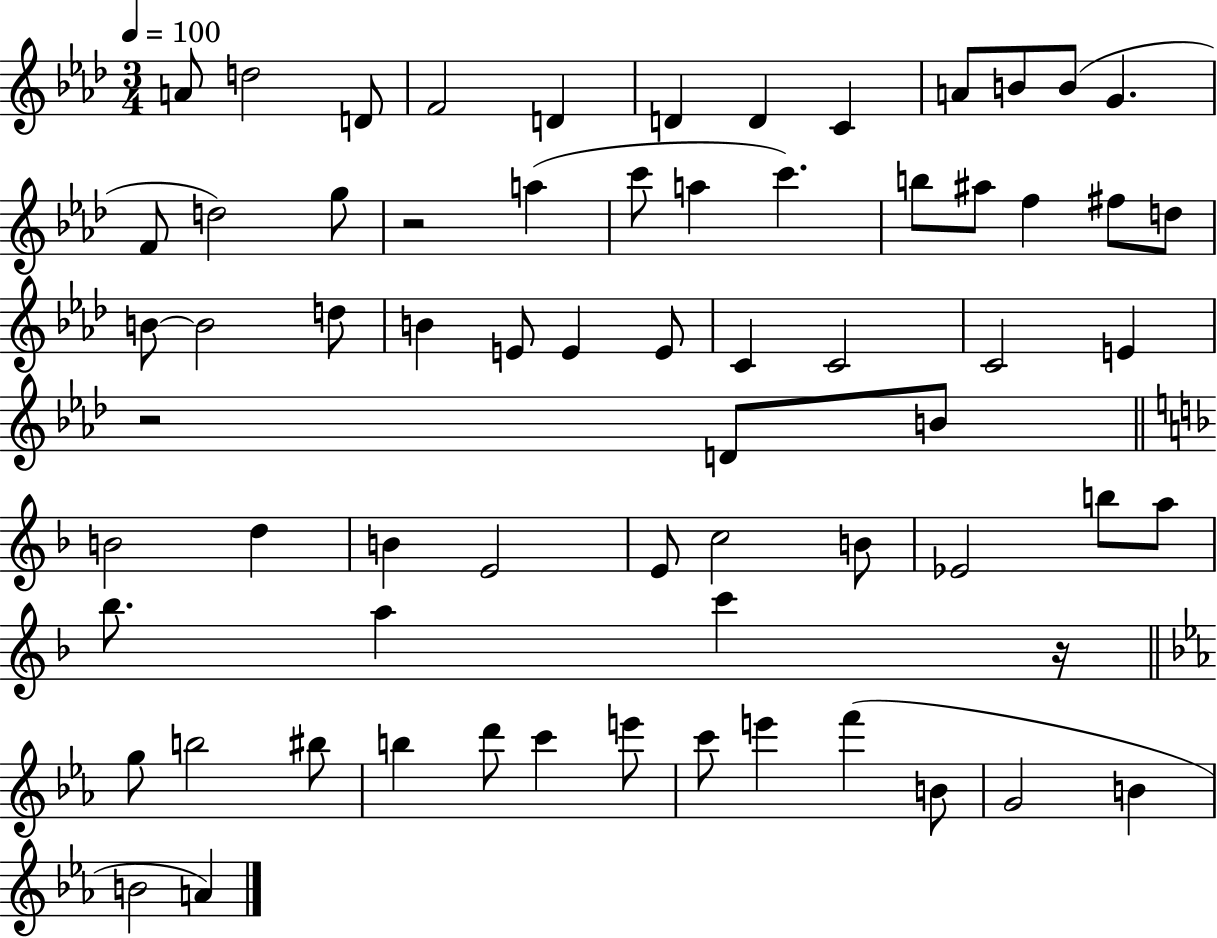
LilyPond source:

{
  \clef treble
  \numericTimeSignature
  \time 3/4
  \key aes \major
  \tempo 4 = 100
  a'8 d''2 d'8 | f'2 d'4 | d'4 d'4 c'4 | a'8 b'8 b'8( g'4. | \break f'8 d''2) g''8 | r2 a''4( | c'''8 a''4 c'''4.) | b''8 ais''8 f''4 fis''8 d''8 | \break b'8~ b'2 d''8 | b'4 e'8 e'4 e'8 | c'4 c'2 | c'2 e'4 | \break r2 d'8 b'8 | \bar "||" \break \key f \major b'2 d''4 | b'4 e'2 | e'8 c''2 b'8 | ees'2 b''8 a''8 | \break bes''8. a''4 c'''4 r16 | \bar "||" \break \key c \minor g''8 b''2 bis''8 | b''4 d'''8 c'''4 e'''8 | c'''8 e'''4 f'''4( b'8 | g'2 b'4 | \break b'2 a'4) | \bar "|."
}